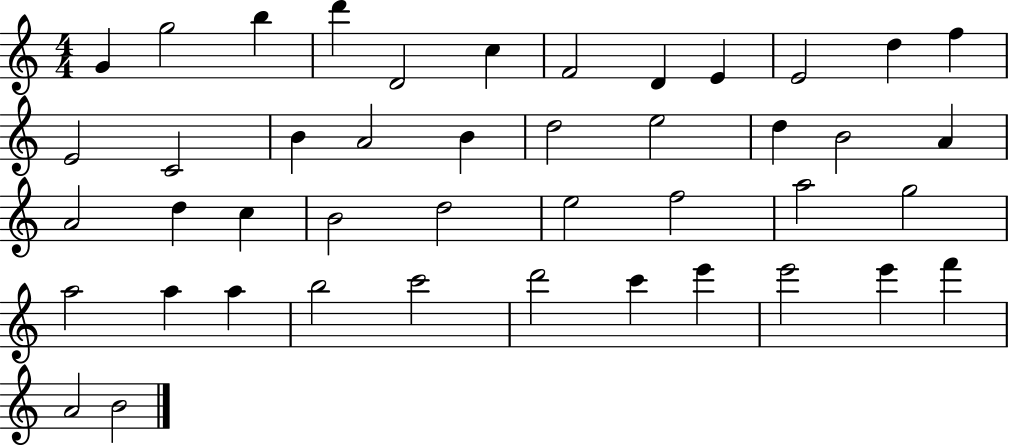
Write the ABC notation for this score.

X:1
T:
M:4/4
L:1/8
K:C
G2 g4 b2 | d'2 D4 c2 | F4 D2 E2 | E4 d2 f2 |
E4 C4 | B2 A4 B2 | d4 e4 | d2 B4 A2 |
A4 d2 c2 | B4 d4 | e4 f4 | a4 g4 |
a4 a2 a2 | b4 c'4 | d'4 c'2 e'2 | e'4 e'2 f'2 |
A4 B4 |]